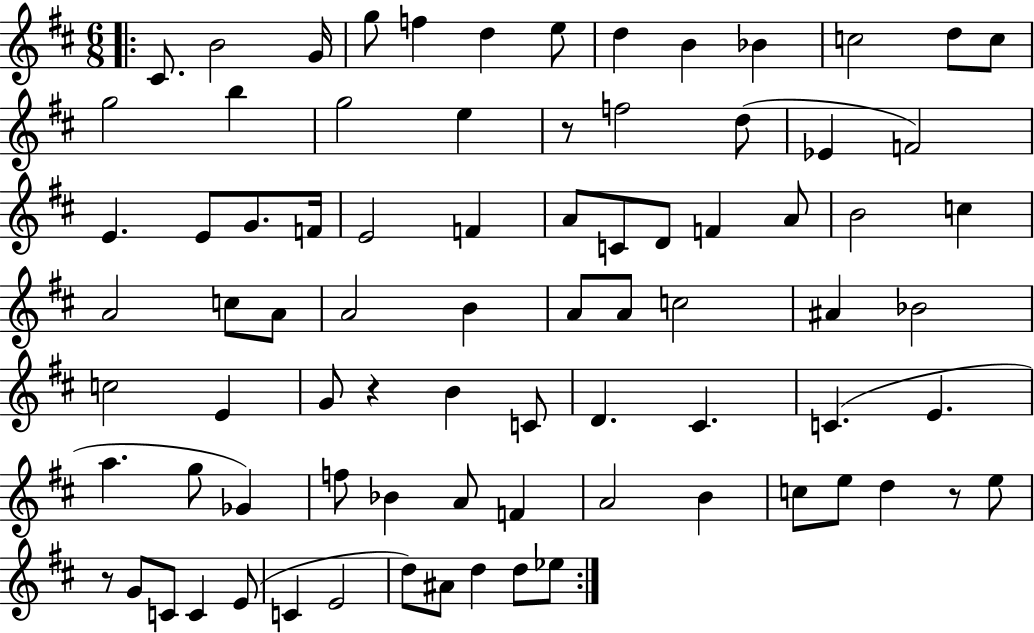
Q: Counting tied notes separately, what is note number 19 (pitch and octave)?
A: D5